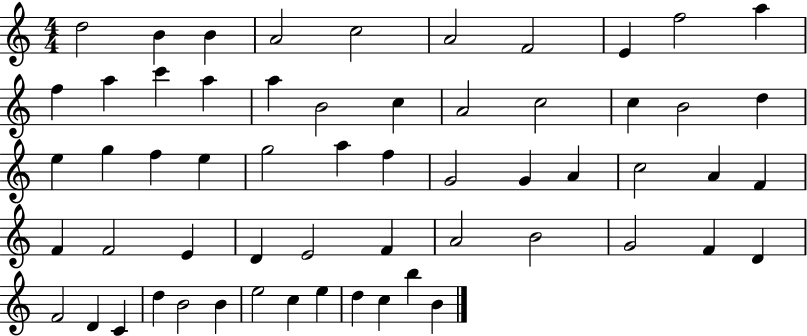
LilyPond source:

{
  \clef treble
  \numericTimeSignature
  \time 4/4
  \key c \major
  d''2 b'4 b'4 | a'2 c''2 | a'2 f'2 | e'4 f''2 a''4 | \break f''4 a''4 c'''4 a''4 | a''4 b'2 c''4 | a'2 c''2 | c''4 b'2 d''4 | \break e''4 g''4 f''4 e''4 | g''2 a''4 f''4 | g'2 g'4 a'4 | c''2 a'4 f'4 | \break f'4 f'2 e'4 | d'4 e'2 f'4 | a'2 b'2 | g'2 f'4 d'4 | \break f'2 d'4 c'4 | d''4 b'2 b'4 | e''2 c''4 e''4 | d''4 c''4 b''4 b'4 | \break \bar "|."
}